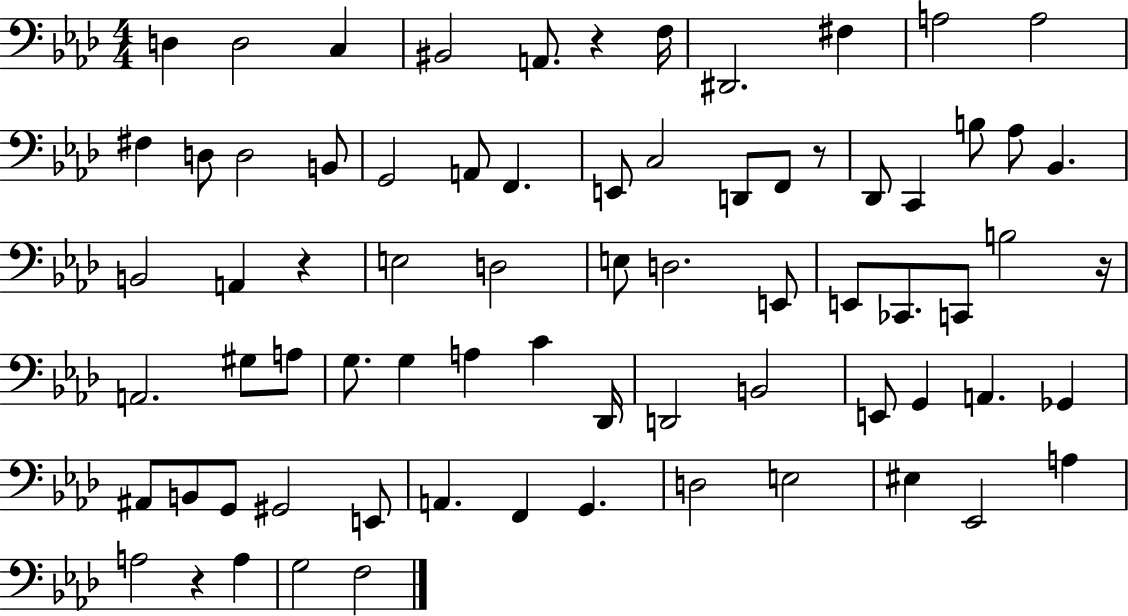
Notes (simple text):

D3/q D3/h C3/q B#2/h A2/e. R/q F3/s D#2/h. F#3/q A3/h A3/h F#3/q D3/e D3/h B2/e G2/h A2/e F2/q. E2/e C3/h D2/e F2/e R/e Db2/e C2/q B3/e Ab3/e Bb2/q. B2/h A2/q R/q E3/h D3/h E3/e D3/h. E2/e E2/e Cb2/e. C2/e B3/h R/s A2/h. G#3/e A3/e G3/e. G3/q A3/q C4/q Db2/s D2/h B2/h E2/e G2/q A2/q. Gb2/q A#2/e B2/e G2/e G#2/h E2/e A2/q. F2/q G2/q. D3/h E3/h E#3/q Eb2/h A3/q A3/h R/q A3/q G3/h F3/h